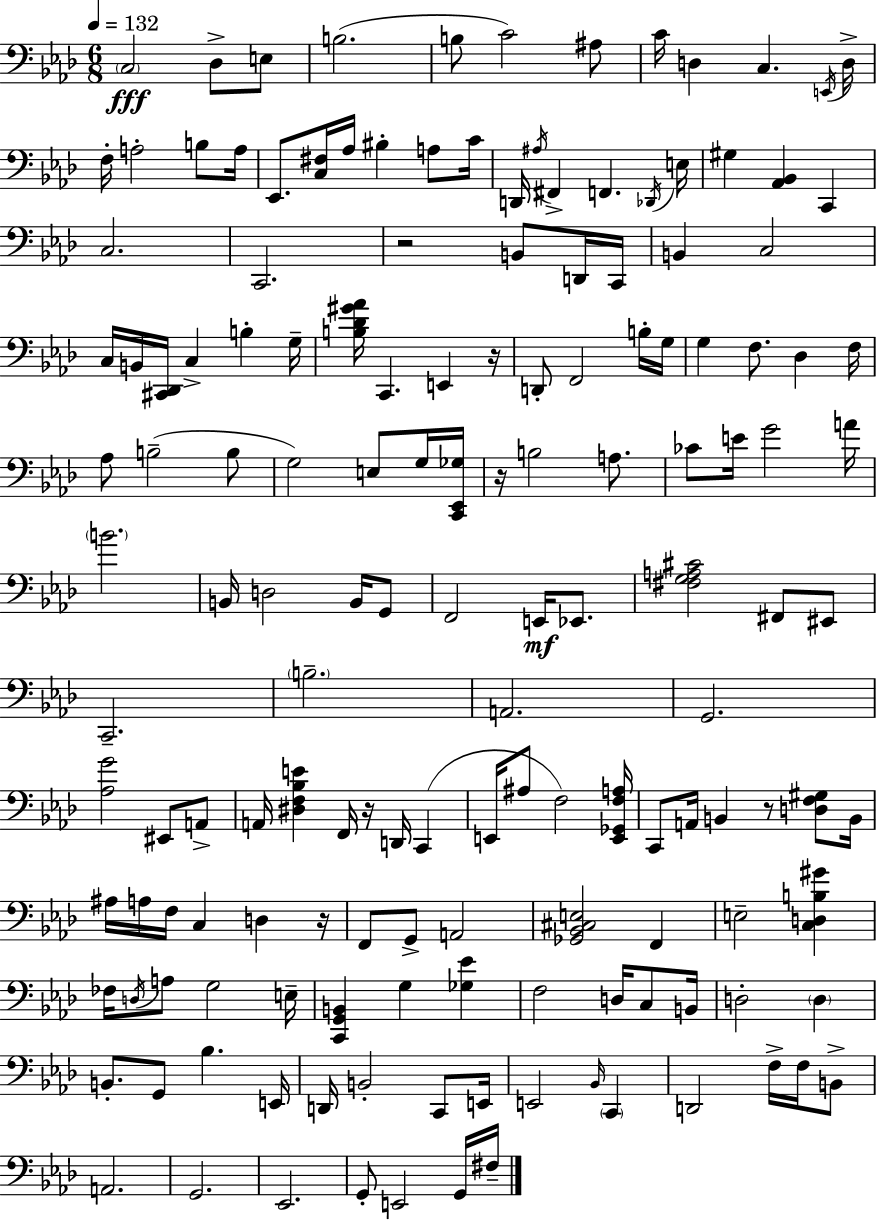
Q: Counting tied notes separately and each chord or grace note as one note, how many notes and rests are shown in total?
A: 154